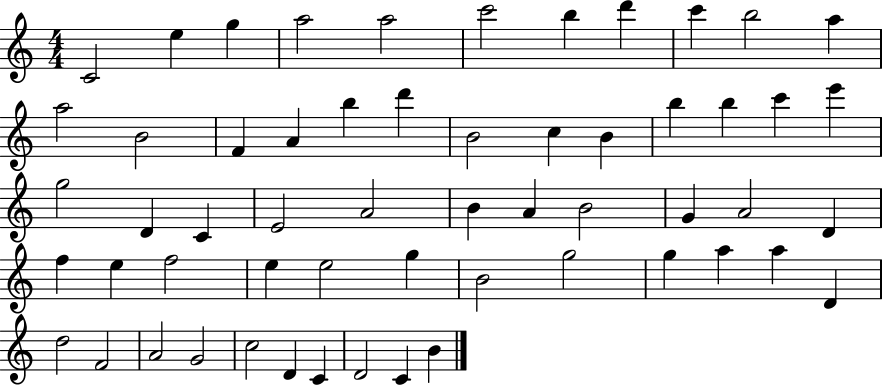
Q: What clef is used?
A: treble